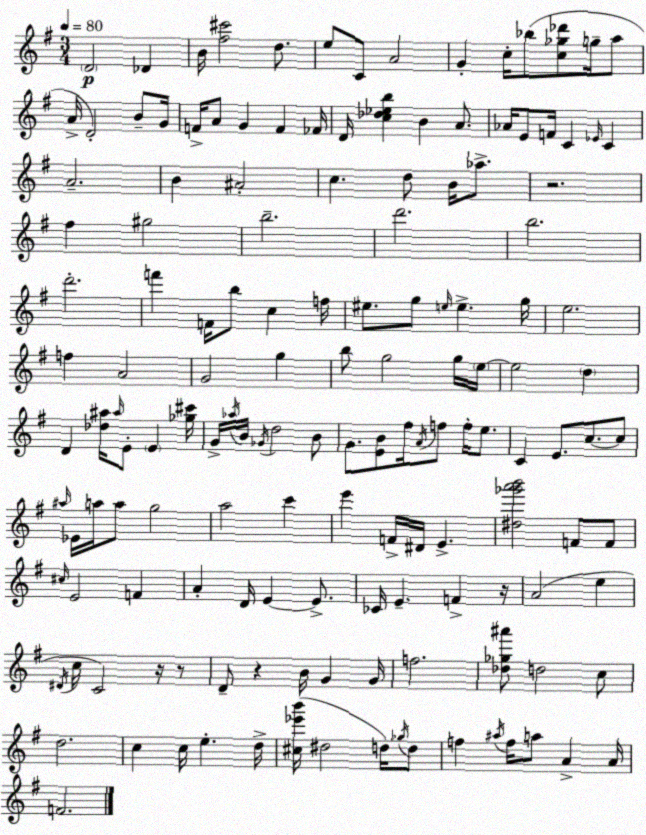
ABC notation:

X:1
T:
M:3/4
L:1/8
Q:1/4=80
K:G
!p!D4 _D2 | B/2 [f^c']4 d3/2 | e C A4 | .G2 .c/2 (_b [c_g_d'] !tenuto!=g/2 a |
!accent!A/2 .D4) !tenuto!B G/2 | !accent!=F/2 A G2 =F2 _F/2 | D/2 [c_d_eb]2 B2 A3/2 | _A/2 E =F/2 C2 {_E/2} C2 |
!tenuto!A6 | B2 .^A4 | c3 d B/2 !accent!_a3/2 | z6 |
f2 ^g4 | !tenuto!b6 | d'6 | b6 |
.d'6 | =f'2 =F/2 b c2 =f/2 | ^e3/2 g {=e/2} !accent!=e3 g/2 | e6 |
=f2 A4 | G4 g2 | b g4 g/2 e/2- | e4 d2 |
D2 [_d^a]/2 {^a/2} .E E2 [_g^c']/2 | !accent!G/2 {/_a/2} B/2 {/_G/2} d4 B | G3/2 [EB] f/2 {/A/2} =f .=f/2 e3/2 | C2 E3/2 c3/2- c |
{^a/2} _E/2 =a/2 =a g4 | a4 c'2 | e'2 !accent!=F/2 ^D/2 !accent!E3 | [^d_g'a'b']4 =F =F |
{^c/2} E4 =F2 | .A2 D/2 E2- !accent!E3/2 | _C/2 !tenuto!E3 !accent!=F2 z/2 | (A4 e2 |
{/^D/2} c/2 C4) z/2 z | !tenuto!D z2 B/2 G2 G/2 | =f6 | [_d_g^a'] =d4 c |
d6 | c2 c/2 .e3 !accent!d/2 | ([^c_e'b']/2 ^d4 =d/2) {/_g/2} =d | =f2 {/^a/2} =f/2 =a !accent!=A2 =A/2 |
=F6 |]